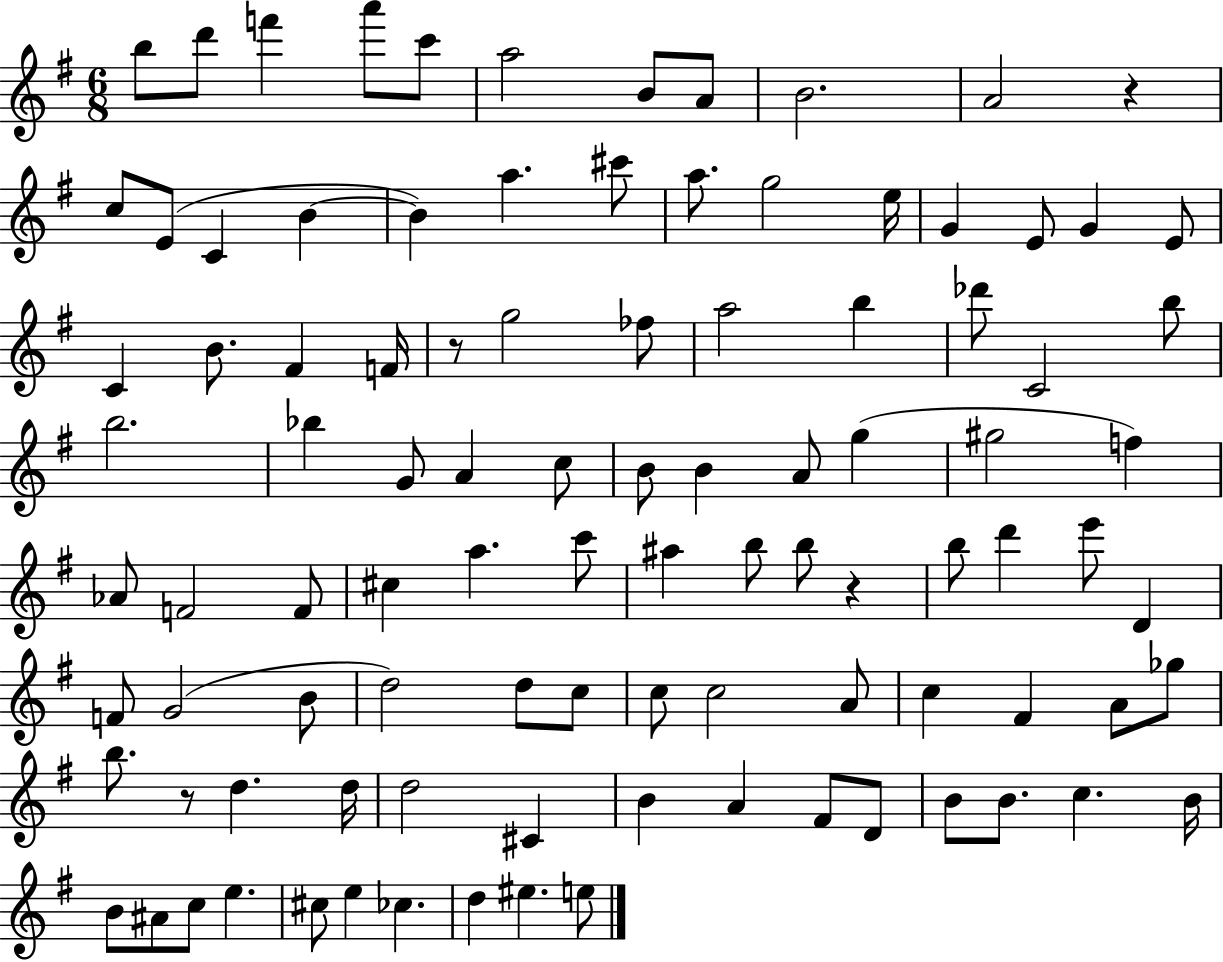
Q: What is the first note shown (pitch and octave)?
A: B5